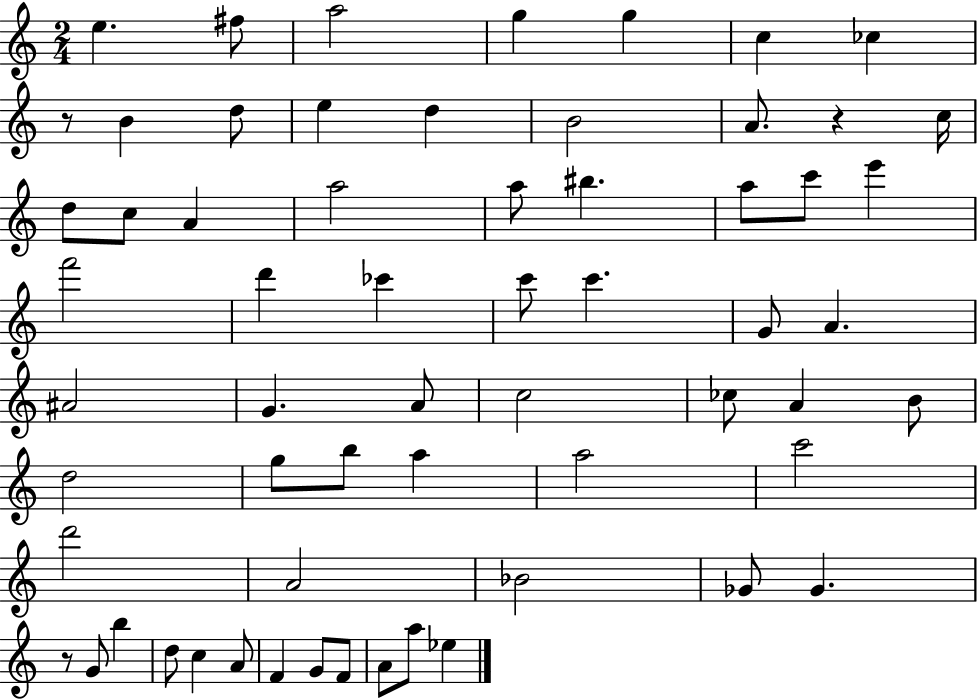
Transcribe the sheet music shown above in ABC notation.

X:1
T:
M:2/4
L:1/8
K:C
e3 ^f | a4 | g2 g2 | c2 _c2 |
z B2 d | e2 d2 | B4 | A3/2 z2 c/2 |
d c A2 | a4 | a ^b3 | a c' e'2 |
f'4 | d'2 _c'2 | c' c'3 | G A3 |
^A4 | G3 A | c4 | _c A2 B |
d4 | g b a2 | a4 | c'4 |
d'4 | A4 | _B4 | _G _G3 |
z G b2 | d c2 A | F2 G F | A a _e2 |]